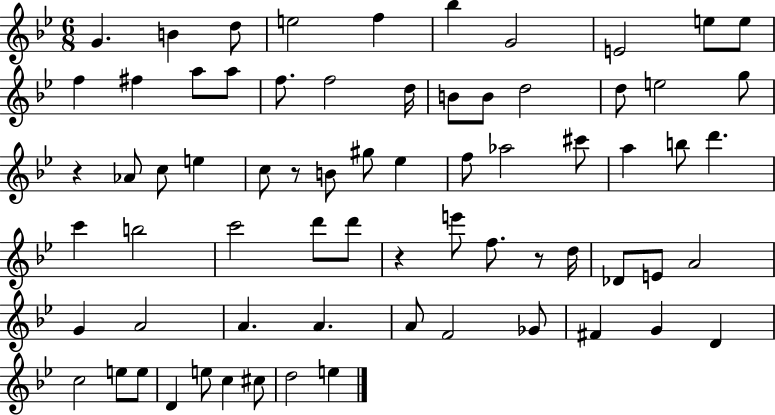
{
  \clef treble
  \numericTimeSignature
  \time 6/8
  \key bes \major
  g'4. b'4 d''8 | e''2 f''4 | bes''4 g'2 | e'2 e''8 e''8 | \break f''4 fis''4 a''8 a''8 | f''8. f''2 d''16 | b'8 b'8 d''2 | d''8 e''2 g''8 | \break r4 aes'8 c''8 e''4 | c''8 r8 b'8 gis''8 ees''4 | f''8 aes''2 cis'''8 | a''4 b''8 d'''4. | \break c'''4 b''2 | c'''2 d'''8 d'''8 | r4 e'''8 f''8. r8 d''16 | des'8 e'8 a'2 | \break g'4 a'2 | a'4. a'4. | a'8 f'2 ges'8 | fis'4 g'4 d'4 | \break c''2 e''8 e''8 | d'4 e''8 c''4 cis''8 | d''2 e''4 | \bar "|."
}